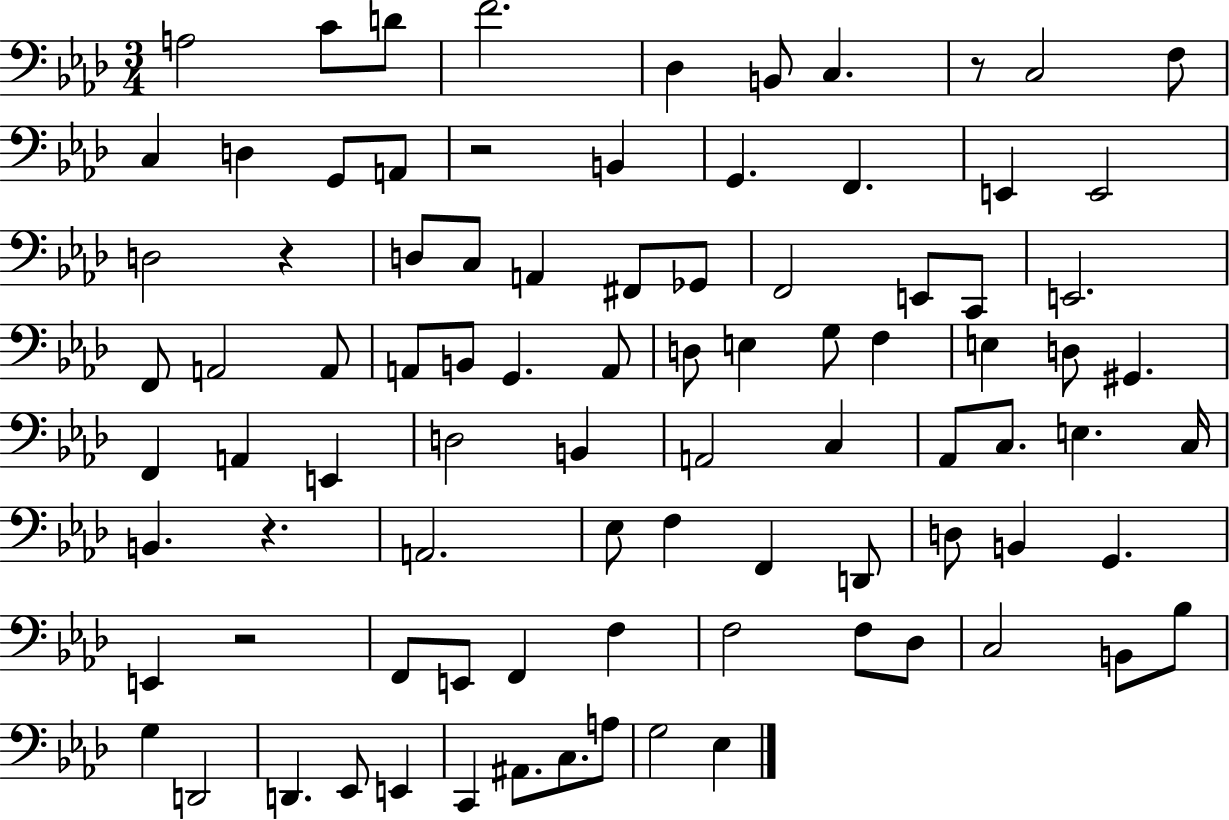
{
  \clef bass
  \numericTimeSignature
  \time 3/4
  \key aes \major
  a2 c'8 d'8 | f'2. | des4 b,8 c4. | r8 c2 f8 | \break c4 d4 g,8 a,8 | r2 b,4 | g,4. f,4. | e,4 e,2 | \break d2 r4 | d8 c8 a,4 fis,8 ges,8 | f,2 e,8 c,8 | e,2. | \break f,8 a,2 a,8 | a,8 b,8 g,4. a,8 | d8 e4 g8 f4 | e4 d8 gis,4. | \break f,4 a,4 e,4 | d2 b,4 | a,2 c4 | aes,8 c8. e4. c16 | \break b,4. r4. | a,2. | ees8 f4 f,4 d,8 | d8 b,4 g,4. | \break e,4 r2 | f,8 e,8 f,4 f4 | f2 f8 des8 | c2 b,8 bes8 | \break g4 d,2 | d,4. ees,8 e,4 | c,4 ais,8. c8. a8 | g2 ees4 | \break \bar "|."
}